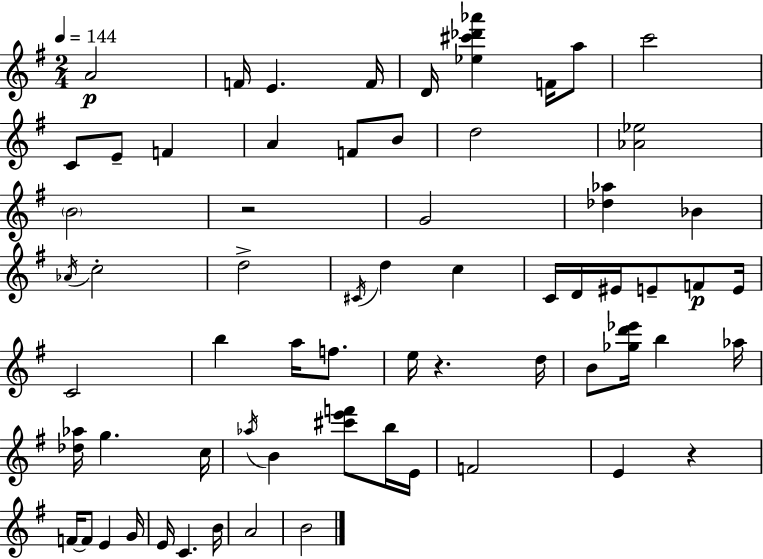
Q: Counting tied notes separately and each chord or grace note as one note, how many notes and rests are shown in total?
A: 65